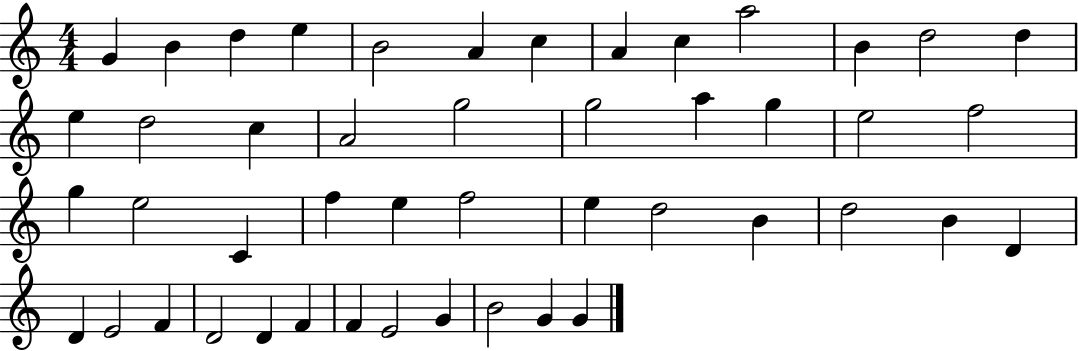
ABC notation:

X:1
T:
M:4/4
L:1/8
K:C
G2 B2 d2 e2 | B4 A2 c2 | A2 c2 a4 | B2 d4 d2 |
e2 d4 c2 | A4 g4 | g4 a2 g2 | e4 f4 |
g2 e4 C2 | f2 e2 f4 | e2 d4 B2 | d4 B2 D2 |
D2 E4 F2 | D4 D2 F2 | F2 E4 G2 | B4 G2 G2 |]